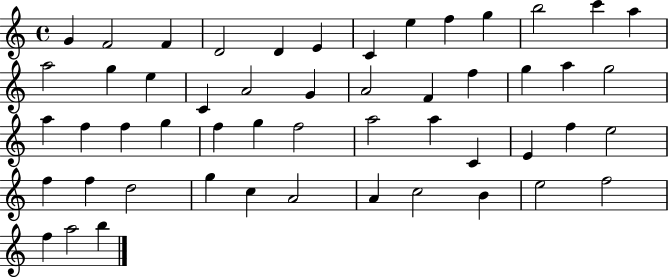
G4/q F4/h F4/q D4/h D4/q E4/q C4/q E5/q F5/q G5/q B5/h C6/q A5/q A5/h G5/q E5/q C4/q A4/h G4/q A4/h F4/q F5/q G5/q A5/q G5/h A5/q F5/q F5/q G5/q F5/q G5/q F5/h A5/h A5/q C4/q E4/q F5/q E5/h F5/q F5/q D5/h G5/q C5/q A4/h A4/q C5/h B4/q E5/h F5/h F5/q A5/h B5/q